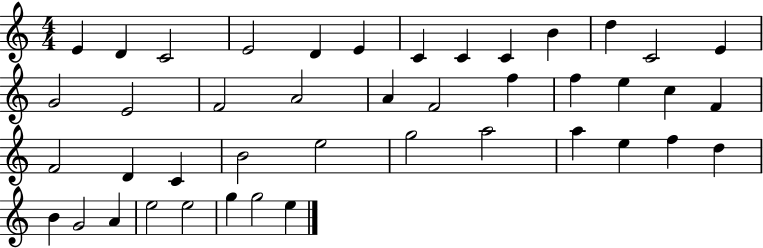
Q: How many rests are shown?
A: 0